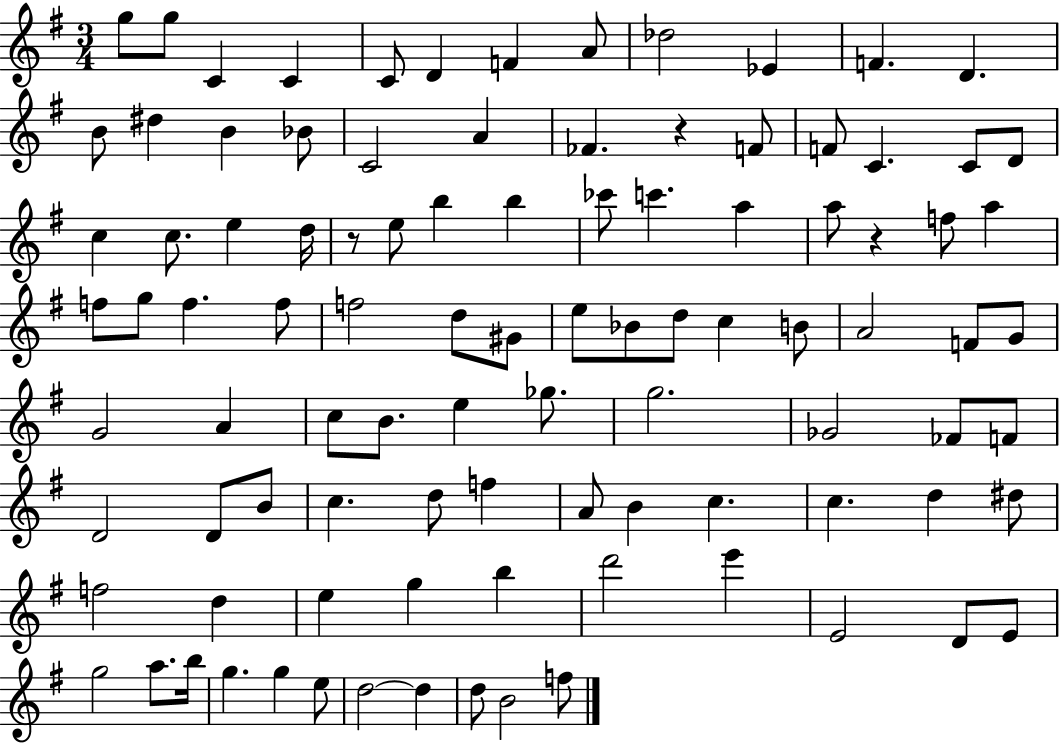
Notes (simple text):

G5/e G5/e C4/q C4/q C4/e D4/q F4/q A4/e Db5/h Eb4/q F4/q. D4/q. B4/e D#5/q B4/q Bb4/e C4/h A4/q Fb4/q. R/q F4/e F4/e C4/q. C4/e D4/e C5/q C5/e. E5/q D5/s R/e E5/e B5/q B5/q Cb6/e C6/q. A5/q A5/e R/q F5/e A5/q F5/e G5/e F5/q. F5/e F5/h D5/e G#4/e E5/e Bb4/e D5/e C5/q B4/e A4/h F4/e G4/e G4/h A4/q C5/e B4/e. E5/q Gb5/e. G5/h. Gb4/h Fb4/e F4/e D4/h D4/e B4/e C5/q. D5/e F5/q A4/e B4/q C5/q. C5/q. D5/q D#5/e F5/h D5/q E5/q G5/q B5/q D6/h E6/q E4/h D4/e E4/e G5/h A5/e. B5/s G5/q. G5/q E5/e D5/h D5/q D5/e B4/h F5/e